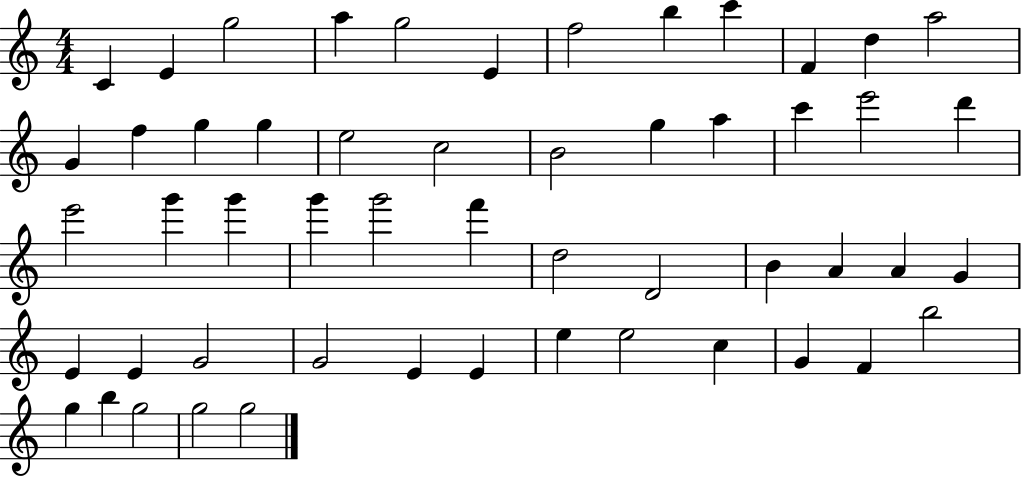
{
  \clef treble
  \numericTimeSignature
  \time 4/4
  \key c \major
  c'4 e'4 g''2 | a''4 g''2 e'4 | f''2 b''4 c'''4 | f'4 d''4 a''2 | \break g'4 f''4 g''4 g''4 | e''2 c''2 | b'2 g''4 a''4 | c'''4 e'''2 d'''4 | \break e'''2 g'''4 g'''4 | g'''4 g'''2 f'''4 | d''2 d'2 | b'4 a'4 a'4 g'4 | \break e'4 e'4 g'2 | g'2 e'4 e'4 | e''4 e''2 c''4 | g'4 f'4 b''2 | \break g''4 b''4 g''2 | g''2 g''2 | \bar "|."
}